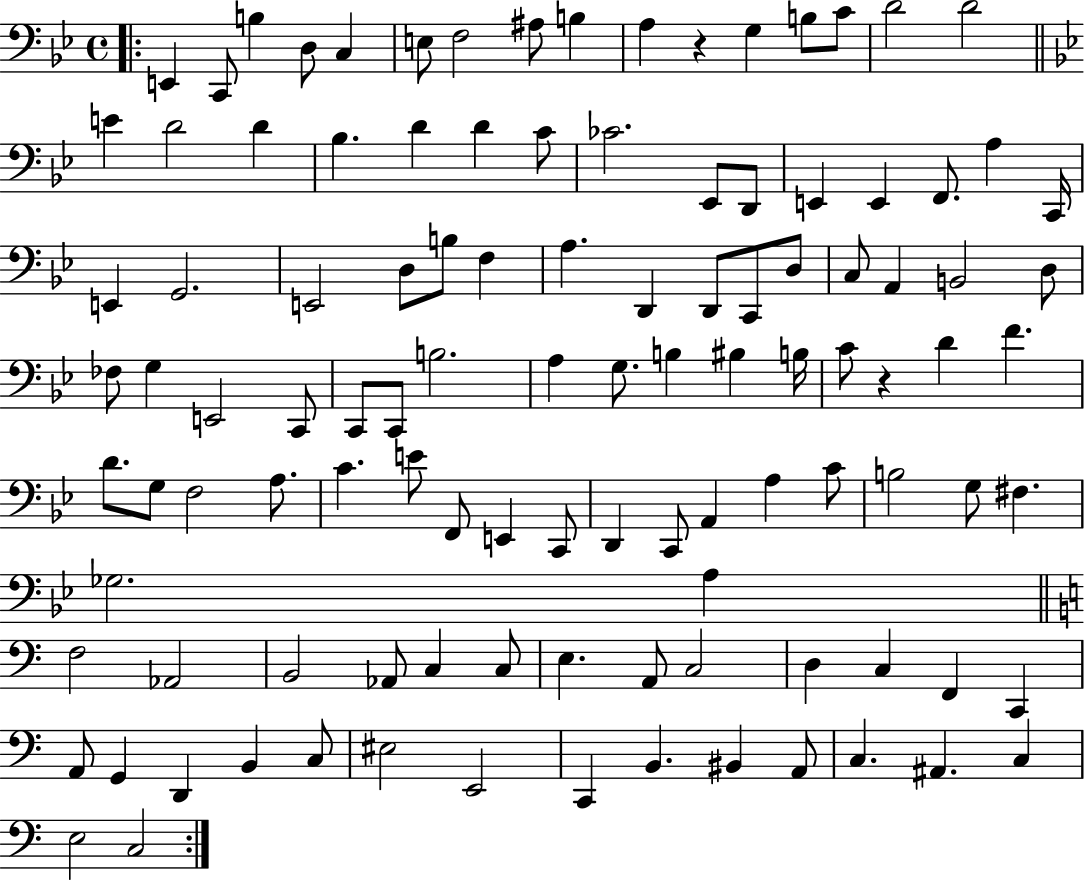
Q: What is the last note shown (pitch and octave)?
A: C3